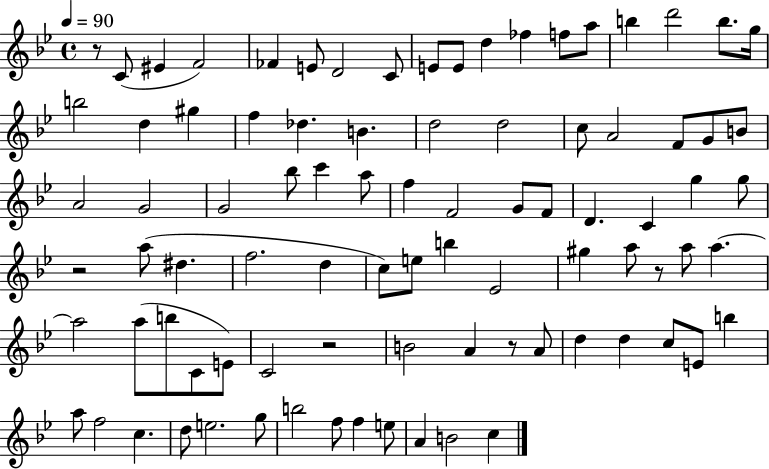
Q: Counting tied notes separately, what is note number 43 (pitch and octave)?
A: G5